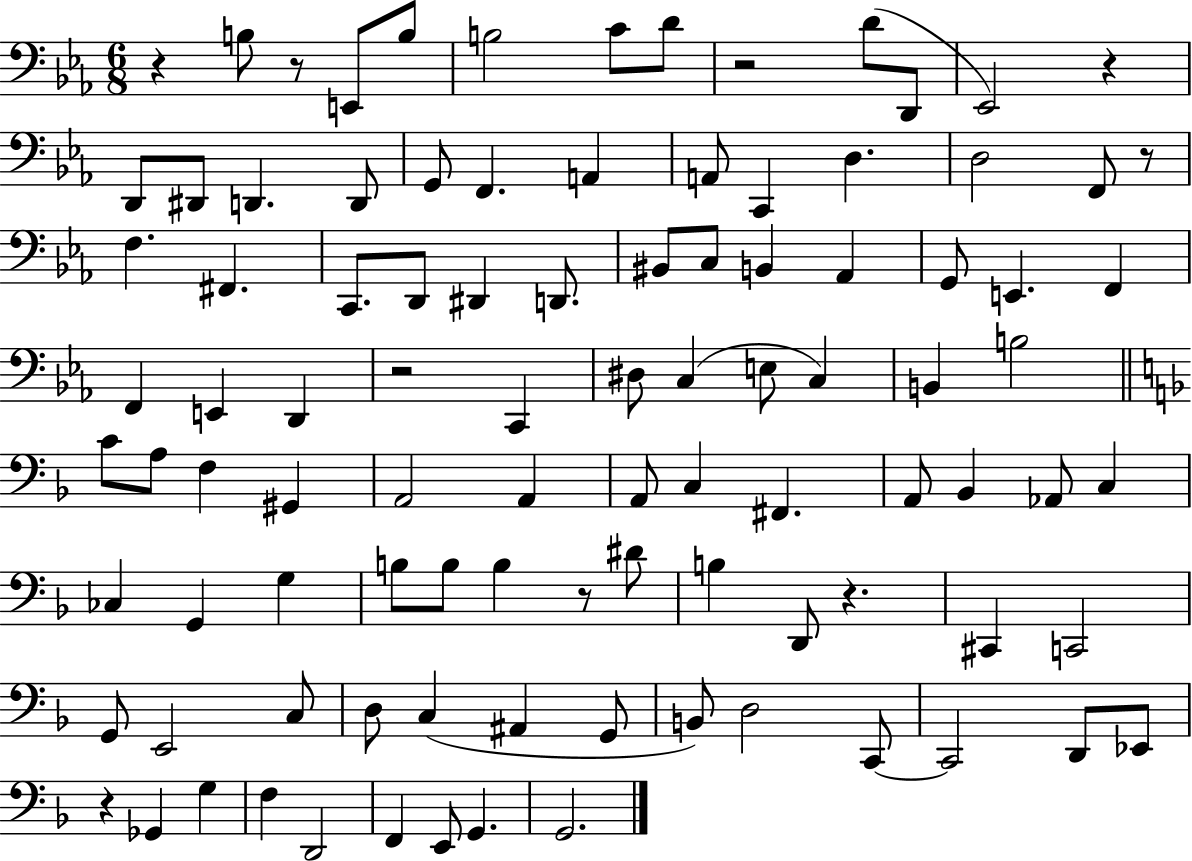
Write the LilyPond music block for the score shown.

{
  \clef bass
  \numericTimeSignature
  \time 6/8
  \key ees \major
  r4 b8 r8 e,8 b8 | b2 c'8 d'8 | r2 d'8( d,8 | ees,2) r4 | \break d,8 dis,8 d,4. d,8 | g,8 f,4. a,4 | a,8 c,4 d4. | d2 f,8 r8 | \break f4. fis,4. | c,8. d,8 dis,4 d,8. | bis,8 c8 b,4 aes,4 | g,8 e,4. f,4 | \break f,4 e,4 d,4 | r2 c,4 | dis8 c4( e8 c4) | b,4 b2 | \break \bar "||" \break \key f \major c'8 a8 f4 gis,4 | a,2 a,4 | a,8 c4 fis,4. | a,8 bes,4 aes,8 c4 | \break ces4 g,4 g4 | b8 b8 b4 r8 dis'8 | b4 d,8 r4. | cis,4 c,2 | \break g,8 e,2 c8 | d8 c4( ais,4 g,8 | b,8) d2 c,8~ | c,2 d,8 ees,8 | \break r4 ges,4 g4 | f4 d,2 | f,4 e,8 g,4. | g,2. | \break \bar "|."
}